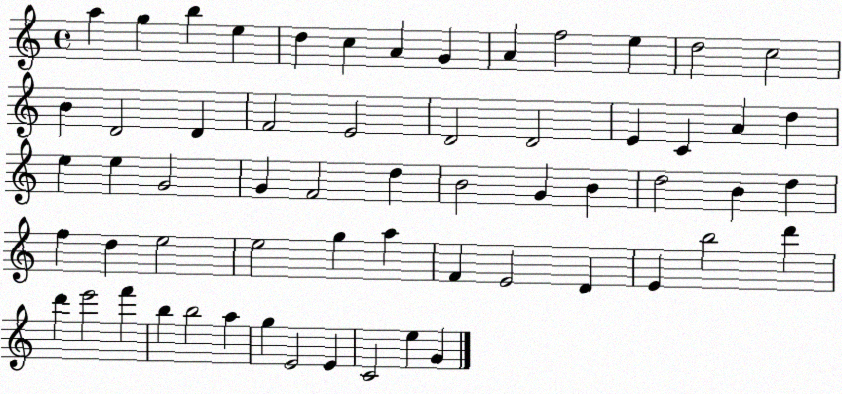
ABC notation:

X:1
T:
M:C
L:1/8
K:C
a2 g2 b2 e2 | d2 c2 A2 G2 | A2 f4 e2 | d4 c4 |
B2 D4 D2 | F4 E4 | D4 D4 | E2 C2 A2 d2 |
e2 e2 G4 | G2 F4 d2 | B4 G2 B2 | d4 B2 d2 |
f2 d2 e4 | e4 g2 a2 | F2 E4 D2 | E2 b4 d'2 |
d'2 e'4 f'2 | b2 b4 a2 | g2 E4 E2 | C4 e2 G2 |]